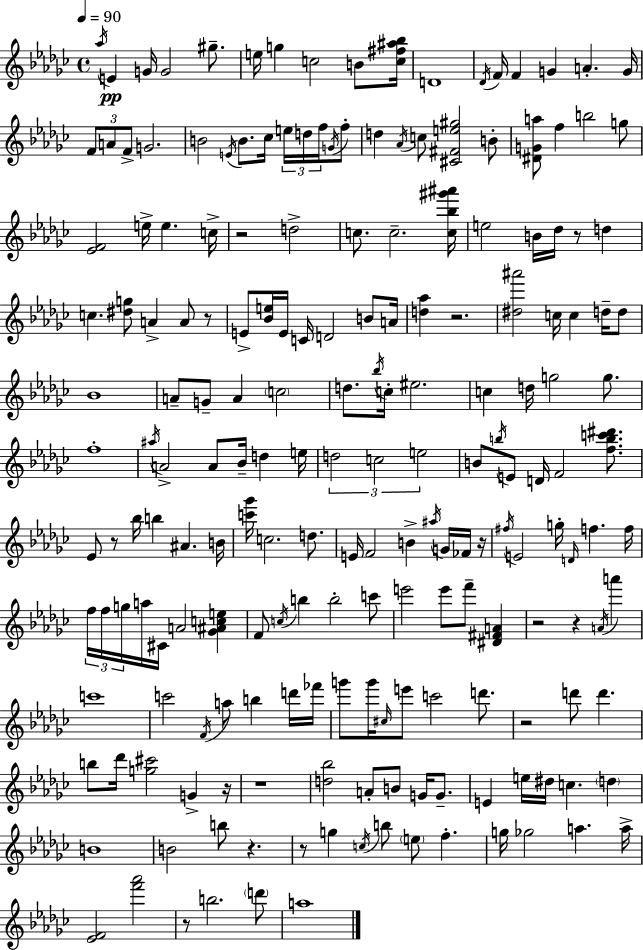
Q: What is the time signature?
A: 4/4